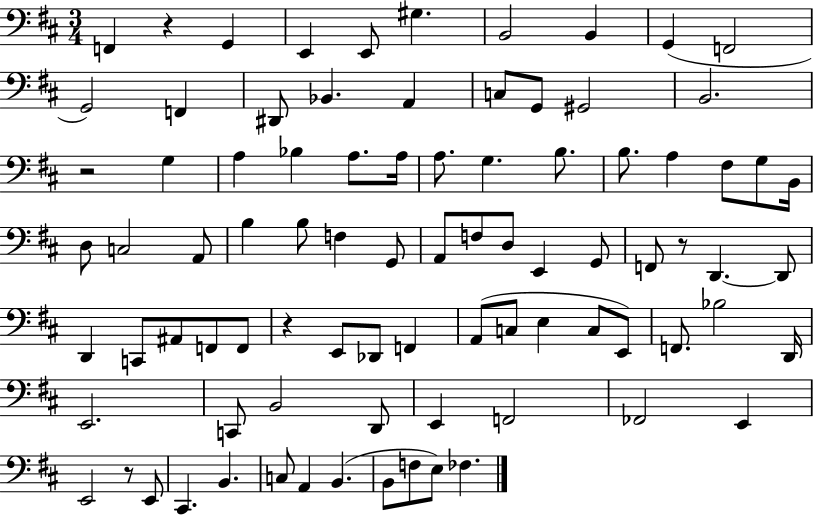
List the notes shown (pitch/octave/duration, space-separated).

F2/q R/q G2/q E2/q E2/e G#3/q. B2/h B2/q G2/q F2/h G2/h F2/q D#2/e Bb2/q. A2/q C3/e G2/e G#2/h B2/h. R/h G3/q A3/q Bb3/q A3/e. A3/s A3/e. G3/q. B3/e. B3/e. A3/q F#3/e G3/e B2/s D3/e C3/h A2/e B3/q B3/e F3/q G2/e A2/e F3/e D3/e E2/q G2/e F2/e R/e D2/q. D2/e D2/q C2/e A#2/e F2/e F2/e R/q E2/e Db2/e F2/q A2/e C3/e E3/q C3/e E2/e F2/e. Bb3/h D2/s E2/h. C2/e B2/h D2/e E2/q F2/h Fb2/h E2/q E2/h R/e E2/e C#2/q. B2/q. C3/e A2/q B2/q. B2/e F3/e E3/e Fb3/q.